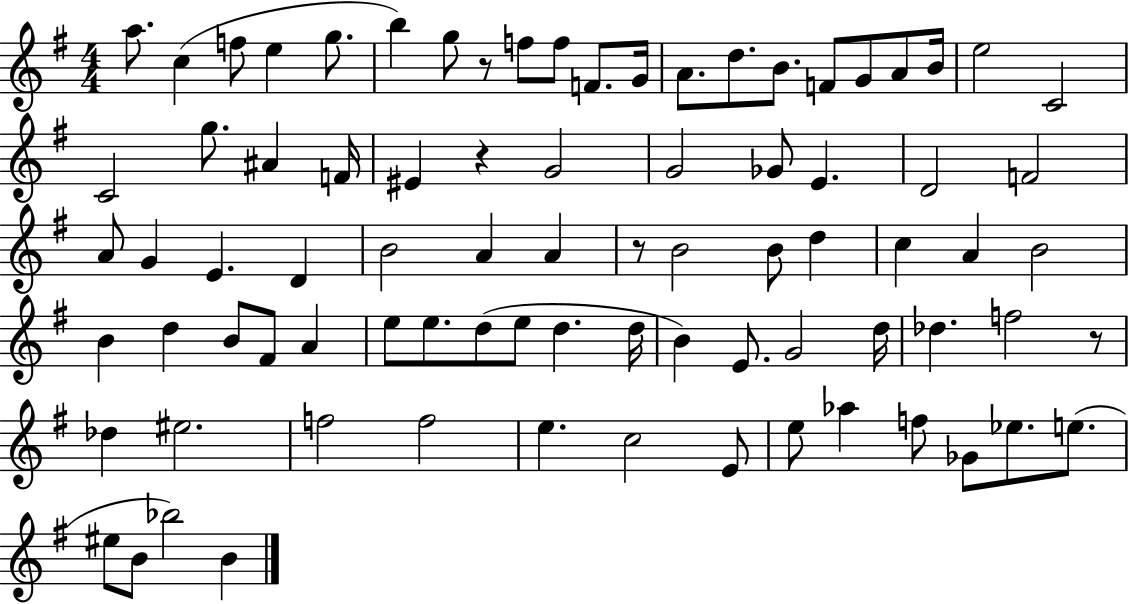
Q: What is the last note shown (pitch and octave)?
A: B4